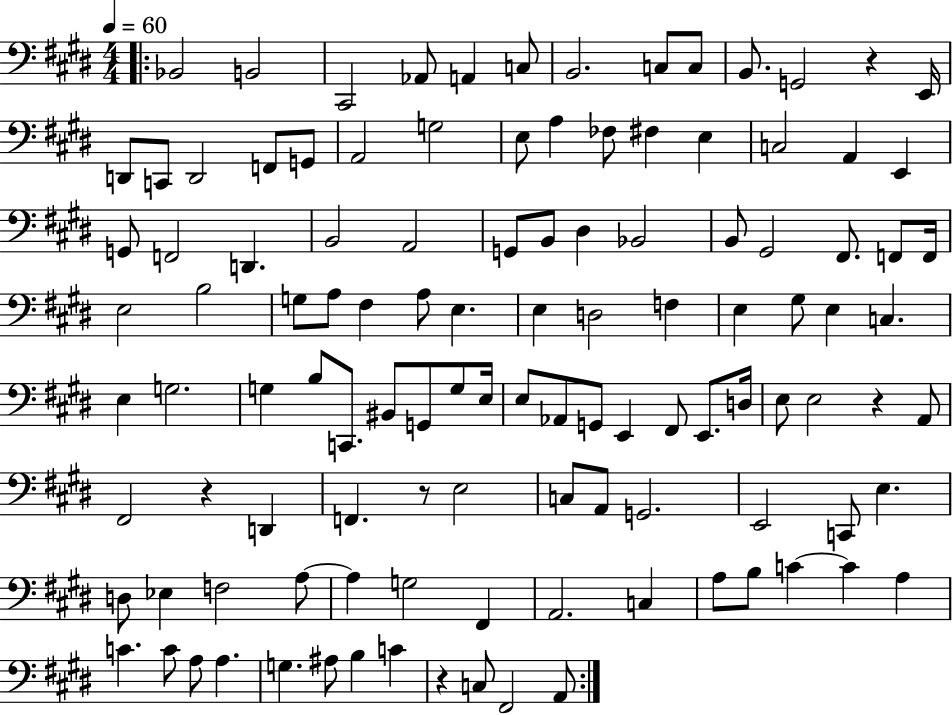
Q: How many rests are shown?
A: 5